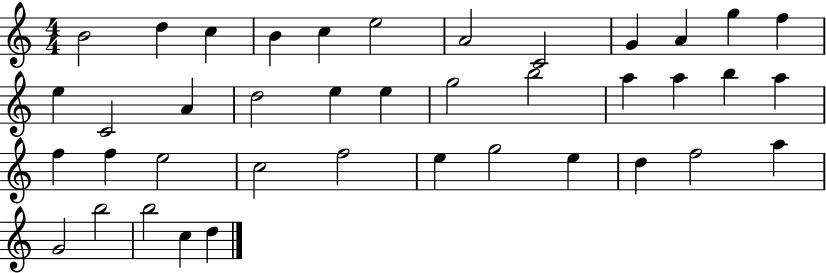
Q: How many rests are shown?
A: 0